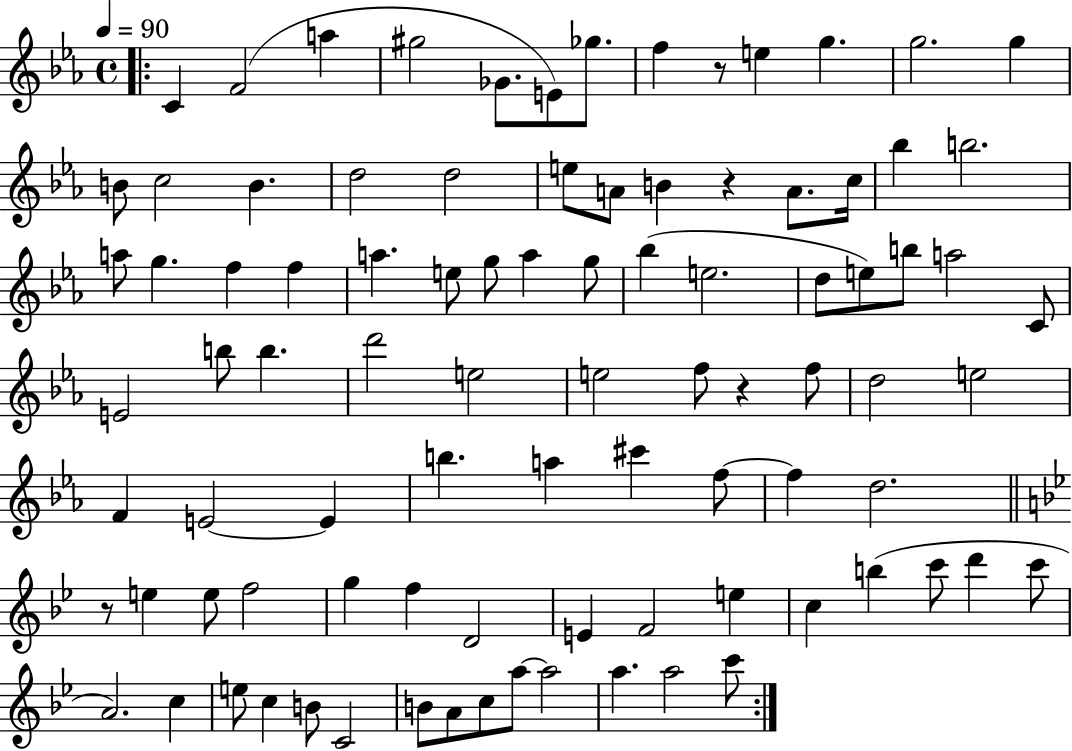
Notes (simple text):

C4/q F4/h A5/q G#5/h Gb4/e. E4/e Gb5/e. F5/q R/e E5/q G5/q. G5/h. G5/q B4/e C5/h B4/q. D5/h D5/h E5/e A4/e B4/q R/q A4/e. C5/s Bb5/q B5/h. A5/e G5/q. F5/q F5/q A5/q. E5/e G5/e A5/q G5/e Bb5/q E5/h. D5/e E5/e B5/e A5/h C4/e E4/h B5/e B5/q. D6/h E5/h E5/h F5/e R/q F5/e D5/h E5/h F4/q E4/h E4/q B5/q. A5/q C#6/q F5/e F5/q D5/h. R/e E5/q E5/e F5/h G5/q F5/q D4/h E4/q F4/h E5/q C5/q B5/q C6/e D6/q C6/e A4/h. C5/q E5/e C5/q B4/e C4/h B4/e A4/e C5/e A5/e A5/h A5/q. A5/h C6/e